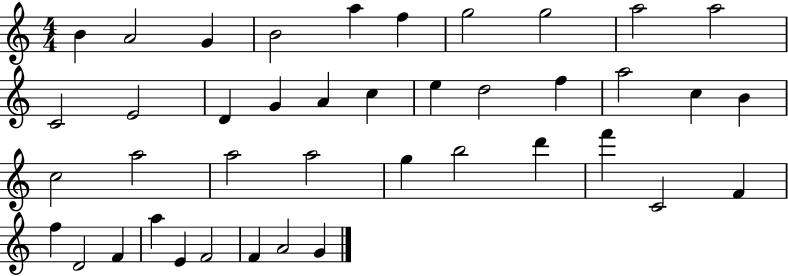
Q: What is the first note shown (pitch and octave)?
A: B4